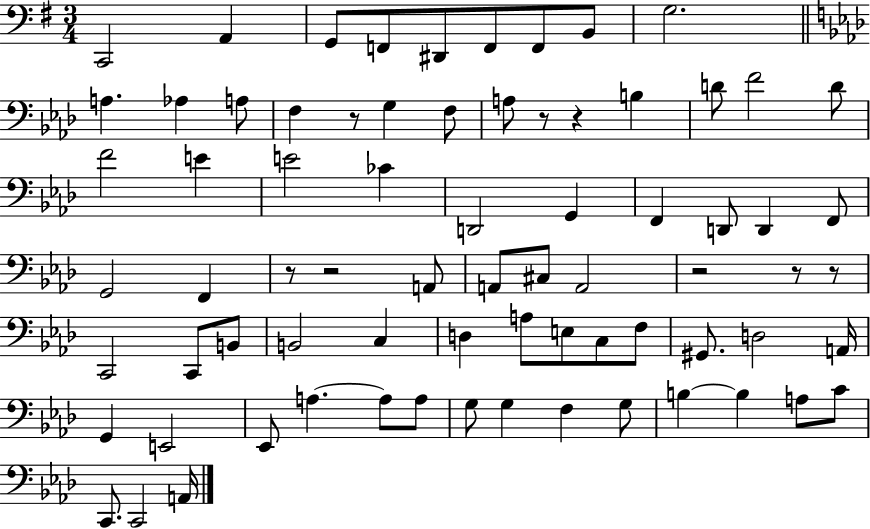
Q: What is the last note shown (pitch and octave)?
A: A2